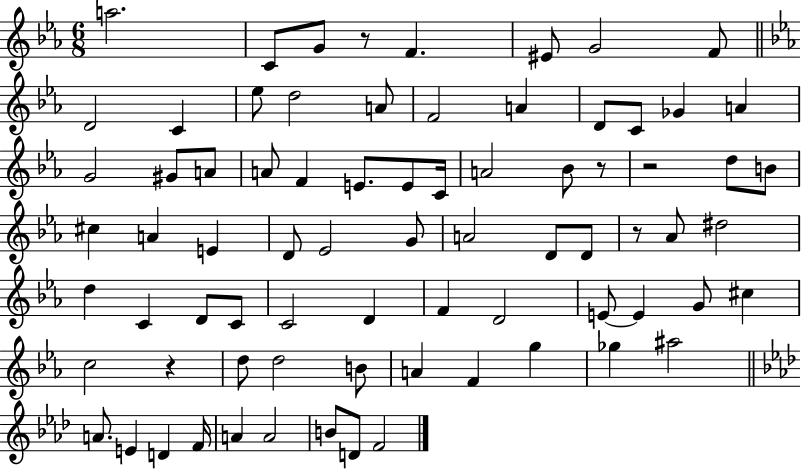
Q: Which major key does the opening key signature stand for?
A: Eb major